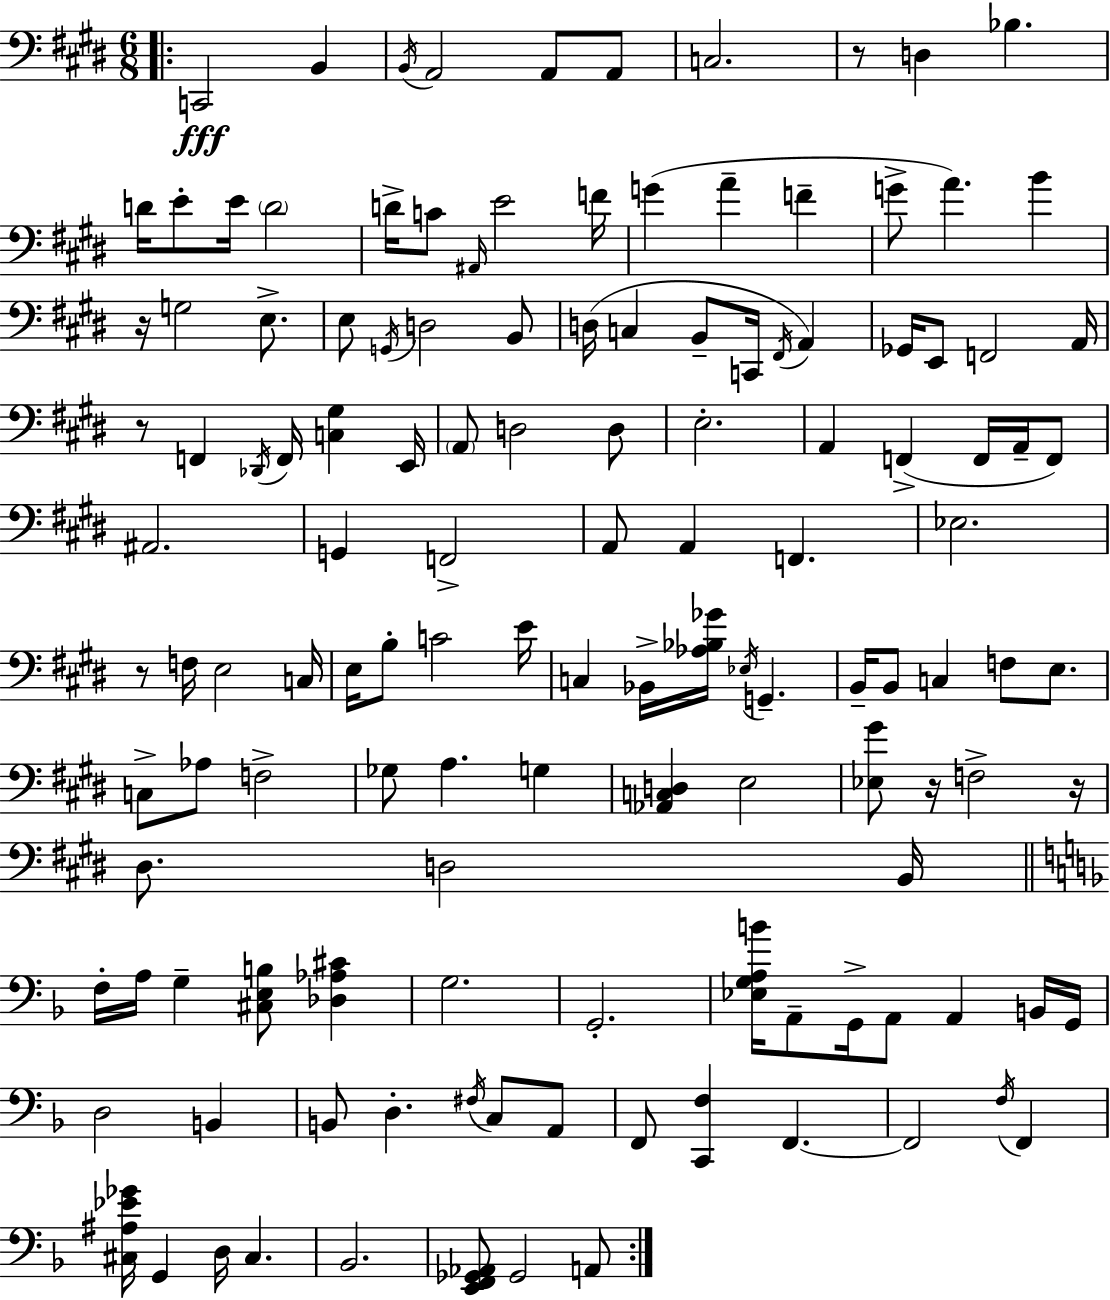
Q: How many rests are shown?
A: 6